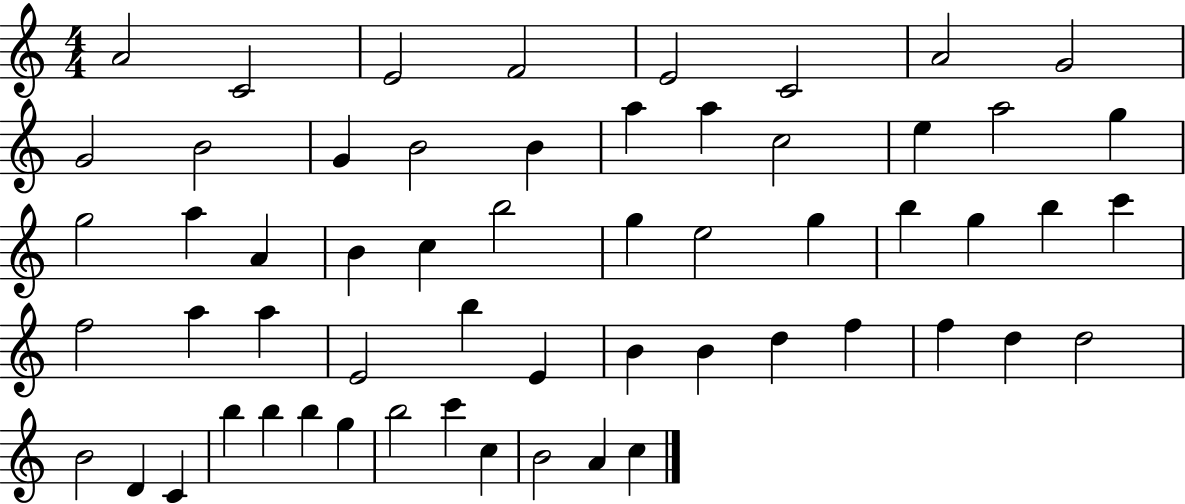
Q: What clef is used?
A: treble